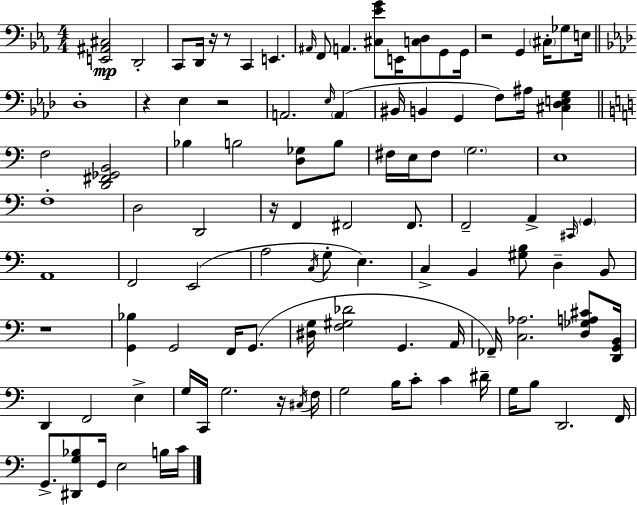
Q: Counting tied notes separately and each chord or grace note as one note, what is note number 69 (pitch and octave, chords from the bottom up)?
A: G2